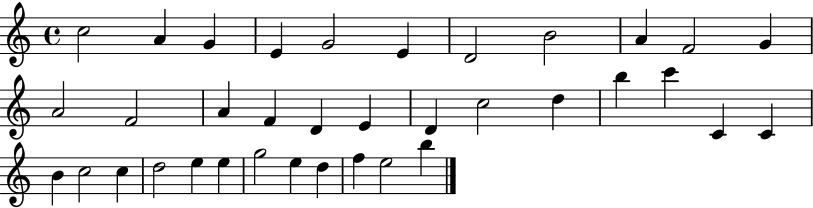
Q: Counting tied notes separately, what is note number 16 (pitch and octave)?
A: D4